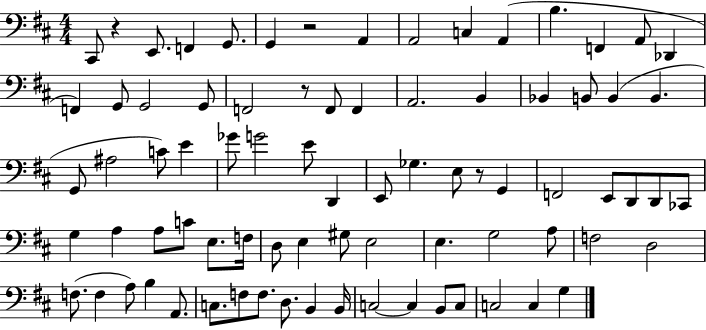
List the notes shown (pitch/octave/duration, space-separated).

C#2/e R/q E2/e. F2/q G2/e. G2/q R/h A2/q A2/h C3/q A2/q B3/q. F2/q A2/e Db2/q F2/q G2/e G2/h G2/e F2/h R/e F2/e F2/q A2/h. B2/q Bb2/q B2/e B2/q B2/q. G2/e A#3/h C4/e E4/q Gb4/e G4/h E4/e D2/q E2/e Gb3/q. E3/e R/e G2/q F2/h E2/e D2/e D2/e Cb2/e G3/q A3/q A3/e C4/e E3/e. F3/s D3/e E3/q G#3/e E3/h E3/q. G3/h A3/e F3/h D3/h F3/e. F3/q A3/e B3/q A2/e. C3/e. F3/e F3/e. D3/e. B2/q B2/s C3/h C3/q B2/e C3/e C3/h C3/q G3/q